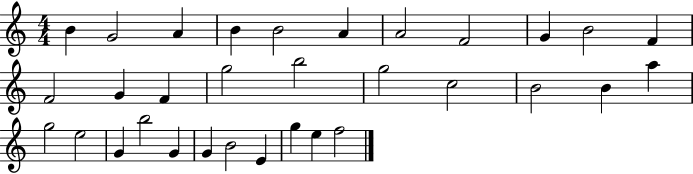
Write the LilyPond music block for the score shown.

{
  \clef treble
  \numericTimeSignature
  \time 4/4
  \key c \major
  b'4 g'2 a'4 | b'4 b'2 a'4 | a'2 f'2 | g'4 b'2 f'4 | \break f'2 g'4 f'4 | g''2 b''2 | g''2 c''2 | b'2 b'4 a''4 | \break g''2 e''2 | g'4 b''2 g'4 | g'4 b'2 e'4 | g''4 e''4 f''2 | \break \bar "|."
}